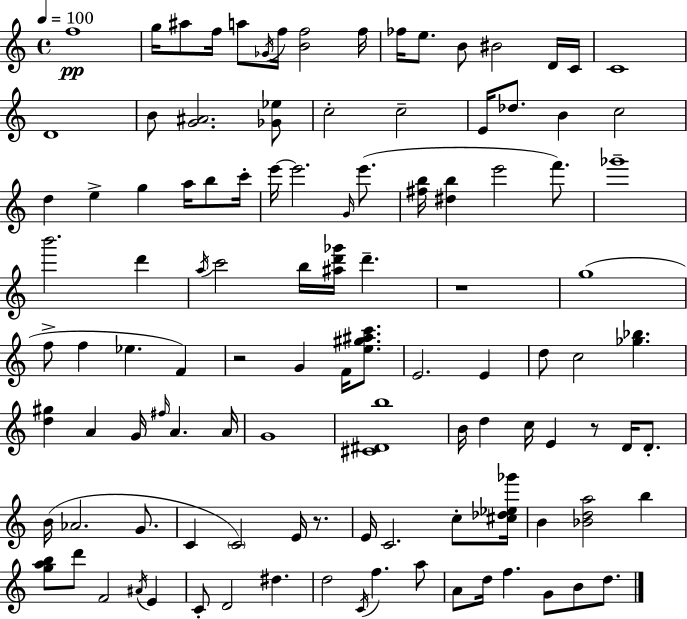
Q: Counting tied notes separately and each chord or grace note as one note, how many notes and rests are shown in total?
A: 110